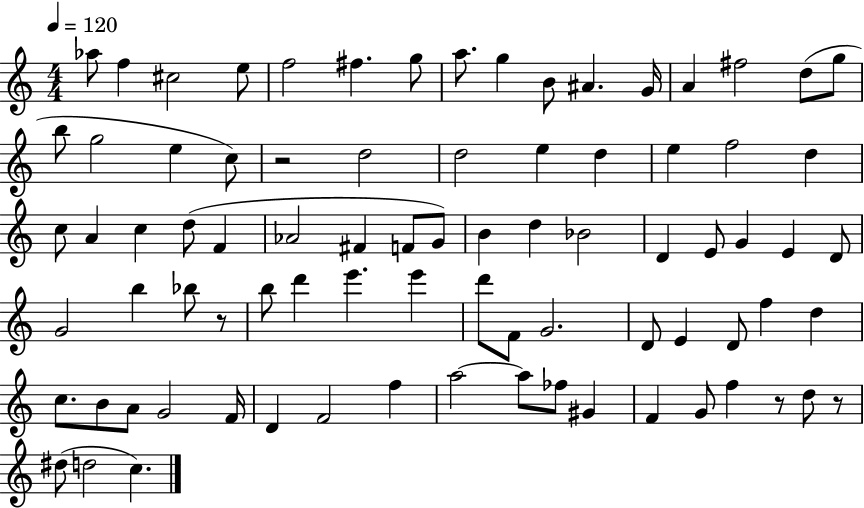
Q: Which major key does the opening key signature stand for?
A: C major